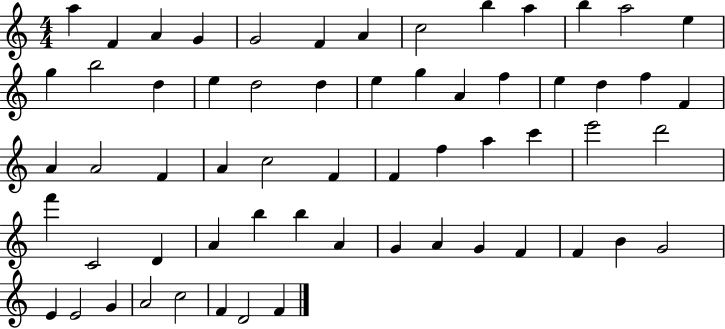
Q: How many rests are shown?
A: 0